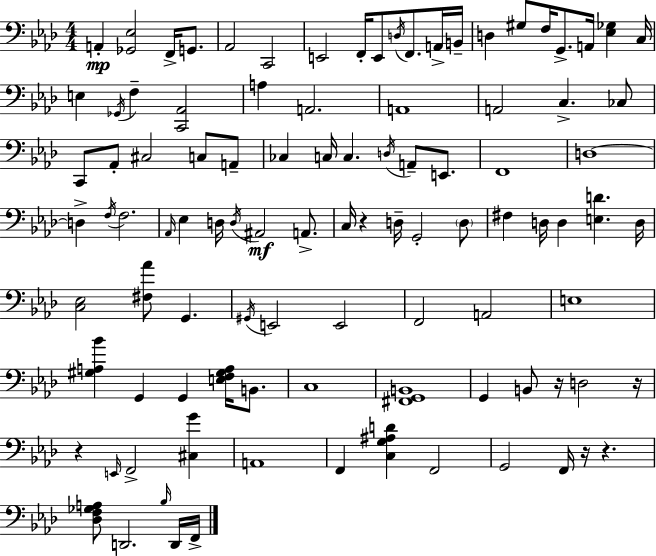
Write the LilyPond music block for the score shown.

{
  \clef bass
  \numericTimeSignature
  \time 4/4
  \key aes \major
  a,4-.\mp <ges, ees>2 f,16-> g,8. | aes,2 c,2 | e,2 f,16-. e,8 \acciaccatura { d16 } f,8. a,16-> b,16-- | d4 gis8 f16 g,8.-> a,16 <ees ges>4 c16 | \break e4 \acciaccatura { ges,16 } f4-- <c, aes,>2 | a4 a,2. | a,1 | a,2 c4.-> ces8 | \break c,8 aes,8-. cis2 c8 a,8-- | ces4 c16 c4. \acciaccatura { d16 } a,8-- e,8. | f,1 | d1~ | \break d4-> \acciaccatura { f16 } f2. | \grace { aes,16 } ees4 d16 \acciaccatura { d16 } ais,2\mf a,8.-> | c16 r4 d16-- g,2-. \parenthesize d8 | fis4 d16 d4 <e d'>4. d16 | \break <c ees>2 <fis aes'>8 g,4. | \acciaccatura { gis,16 } e,2 e,2 | f,2 a,2 | e1 | \break <gis a bes'>4 g,4 g,4 <e f gis a>16 b,8. | c1 | <fis, g, b,>1 | g,4 b,8 r16 d2 r16 | \break r4 \grace { e,16 } f,2-> <cis g'>4 | a,1 | f,4 <c g ais d'>4 f,2 | g,2 f,16 r16 r4. | \break <des f ges a>8 d,2. \grace { bes16 } d,16 f,16-> | \bar "|."
}